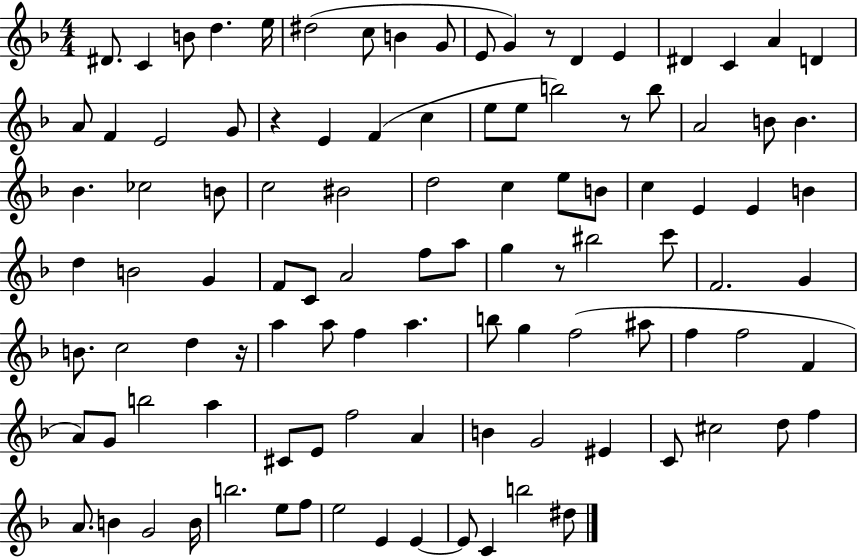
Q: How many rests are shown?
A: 5